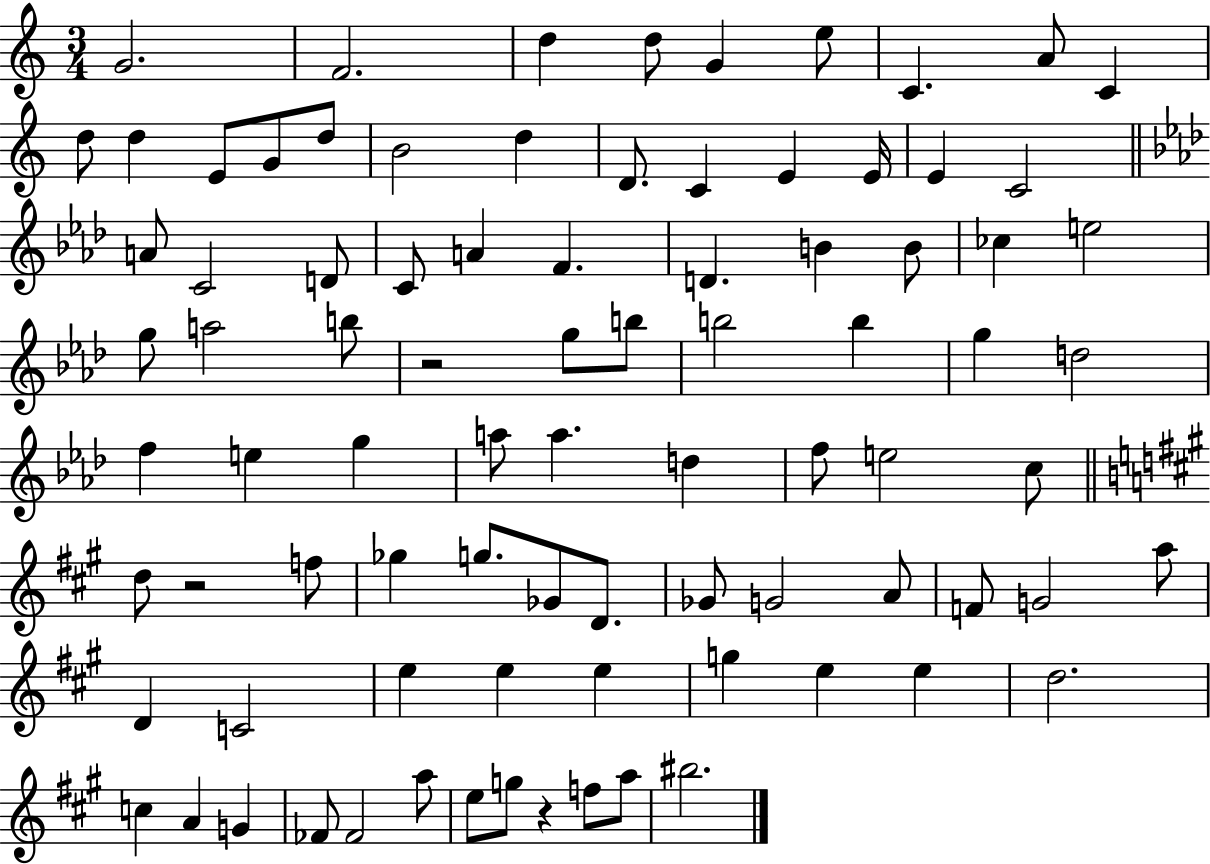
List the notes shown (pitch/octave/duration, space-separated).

G4/h. F4/h. D5/q D5/e G4/q E5/e C4/q. A4/e C4/q D5/e D5/q E4/e G4/e D5/e B4/h D5/q D4/e. C4/q E4/q E4/s E4/q C4/h A4/e C4/h D4/e C4/e A4/q F4/q. D4/q. B4/q B4/e Cb5/q E5/h G5/e A5/h B5/e R/h G5/e B5/e B5/h B5/q G5/q D5/h F5/q E5/q G5/q A5/e A5/q. D5/q F5/e E5/h C5/e D5/e R/h F5/e Gb5/q G5/e. Gb4/e D4/e. Gb4/e G4/h A4/e F4/e G4/h A5/e D4/q C4/h E5/q E5/q E5/q G5/q E5/q E5/q D5/h. C5/q A4/q G4/q Fb4/e Fb4/h A5/e E5/e G5/e R/q F5/e A5/e B#5/h.